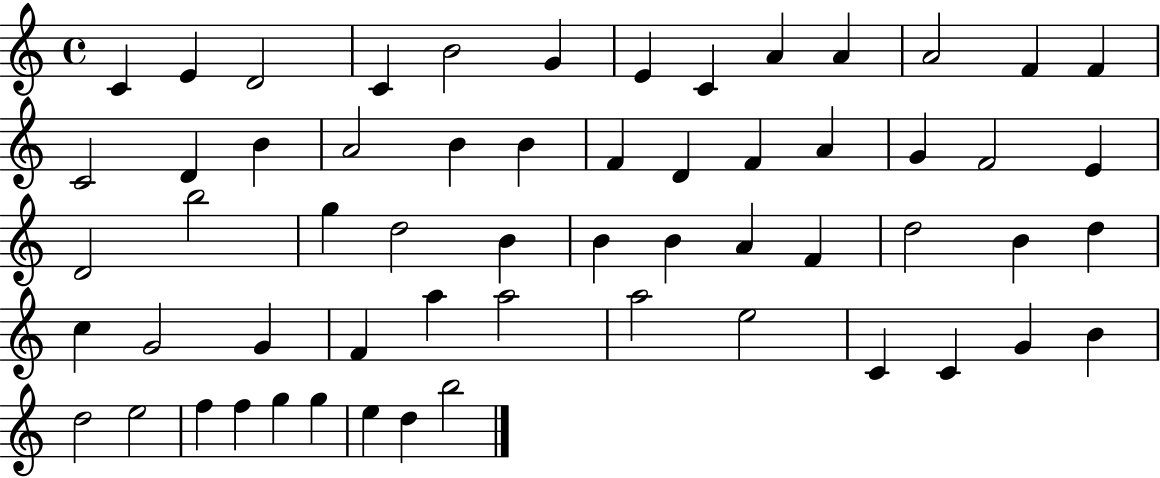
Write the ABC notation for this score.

X:1
T:
M:C
L:1/8
K:C
C2 E2 D4 | C2 B4 G2 | E2 C2 A2 A2 | A4 F2 F2 |
C4 D2 B2 | A4 B2 B2 | F2 D2 F2 A2 | G2 F4 E2 |
D4 b4 | g2 d4 B2 | B2 B2 A2 F2 | d4 B2 d2 |
c2 G4 G2 | F2 a2 a4 | a4 e4 | C2 C2 G2 B2 |
d4 e4 | f2 f2 g2 g2 | e2 d2 b4 |]